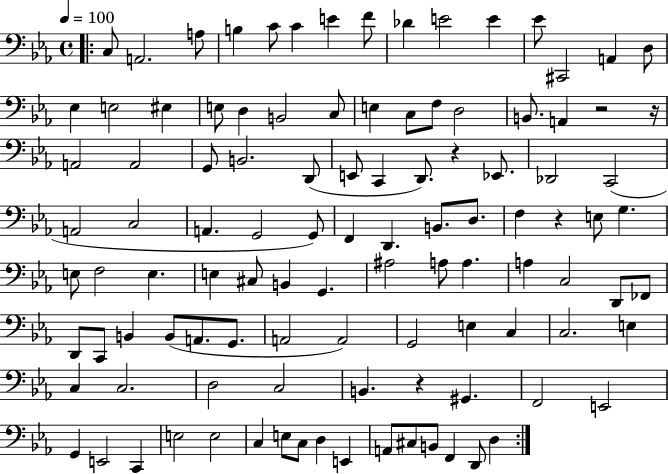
C3/e A2/h. A3/e B3/q C4/e C4/q E4/q F4/e Db4/q E4/h E4/q Eb4/e C#2/h A2/q D3/e Eb3/q E3/h E#3/q E3/e D3/q B2/h C3/e E3/q C3/e F3/e D3/h B2/e. A2/q R/h R/s A2/h A2/h G2/e B2/h. D2/e E2/e C2/q D2/e. R/q Eb2/e. Db2/h C2/h A2/h C3/h A2/q. G2/h G2/e F2/q D2/q. B2/e. D3/e. F3/q R/q E3/e G3/q. E3/e F3/h E3/q. E3/q C#3/e B2/q G2/q. A#3/h A3/e A3/q. A3/q C3/h D2/e Fb2/e D2/e C2/e B2/q B2/e A2/e. G2/e. A2/h A2/h G2/h E3/q C3/q C3/h. E3/q C3/q C3/h. D3/h C3/h B2/q. R/q G#2/q. F2/h E2/h G2/q E2/h C2/q E3/h E3/h C3/q E3/e C3/e D3/q E2/q A2/e C#3/e B2/e F2/q D2/e D3/q